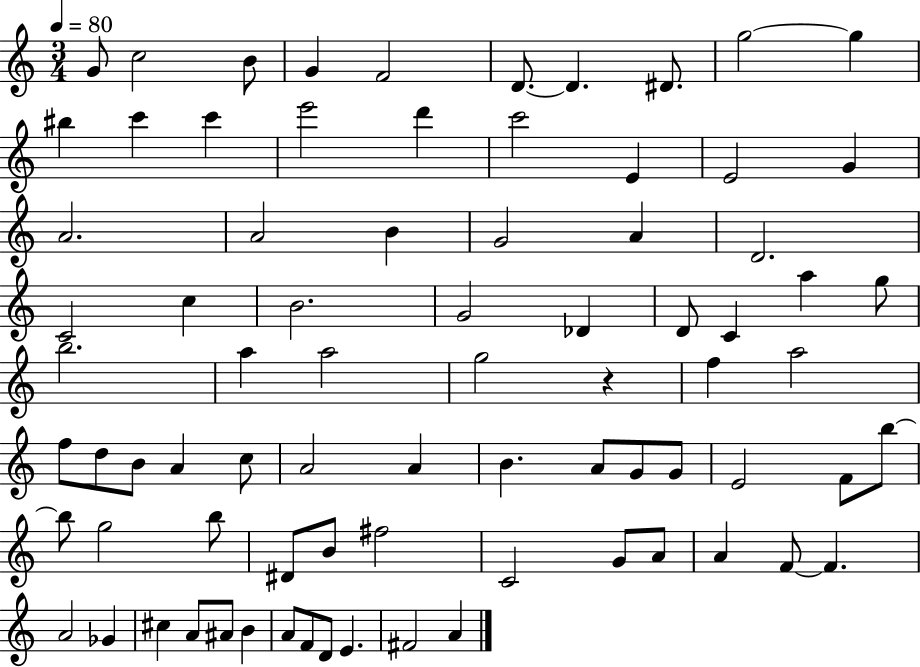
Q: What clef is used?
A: treble